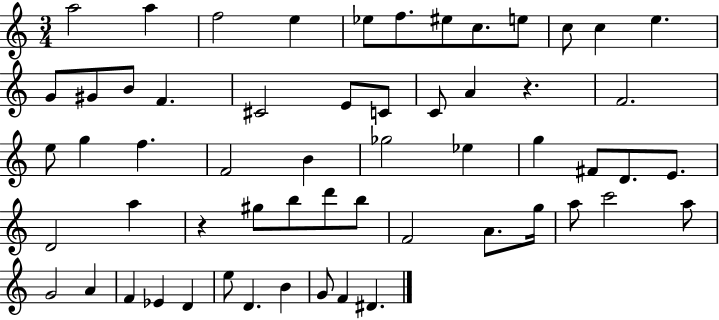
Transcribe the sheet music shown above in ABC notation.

X:1
T:
M:3/4
L:1/8
K:C
a4 a2 | f4 e2 | _e f3/2 ^e c3/2 =e | c c2 e3 |
G ^G B F3 | ^C4 E =C | C A2 z3 | F6 |
e g2 f3 | F4 B2 | _g4 _e2 | g2 ^F D3/2 E3/2 |
D4 a2 | z2 ^g b d' b | F4 A3/2 g/2 | a c'4 a |
G4 A2 | F2 _E2 D2 | e D3 B2 | G F2 ^D3 |]